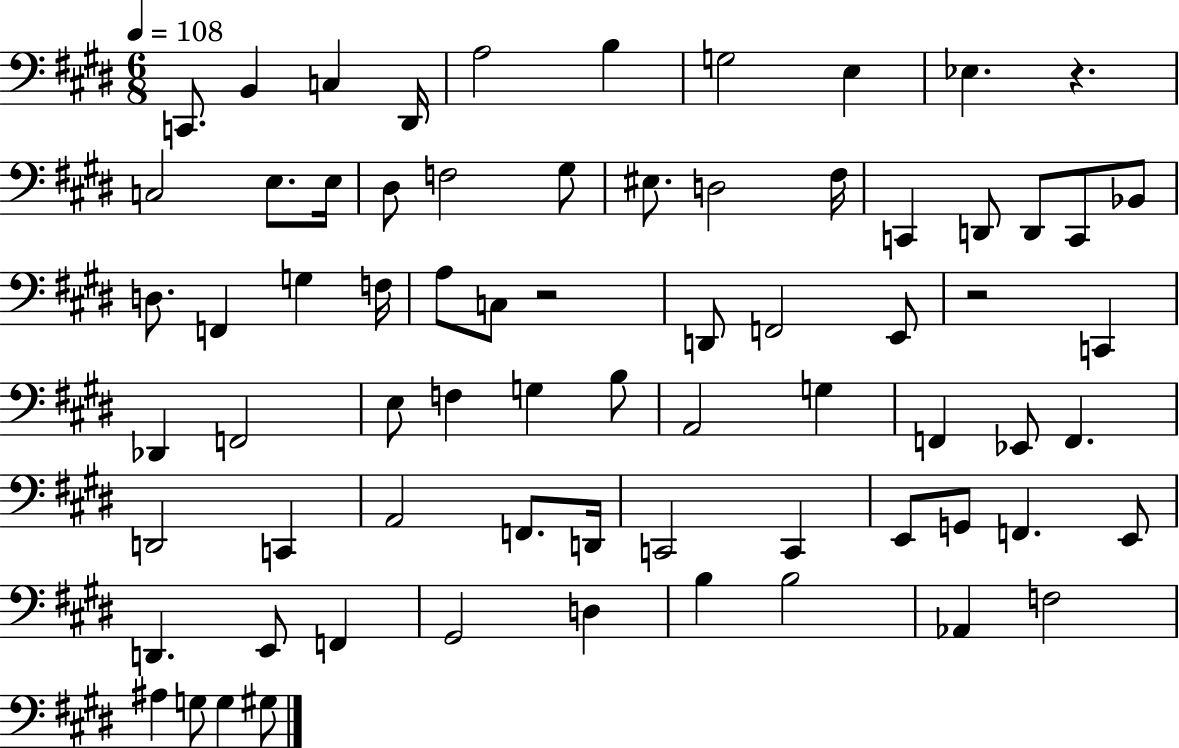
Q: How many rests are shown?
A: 3